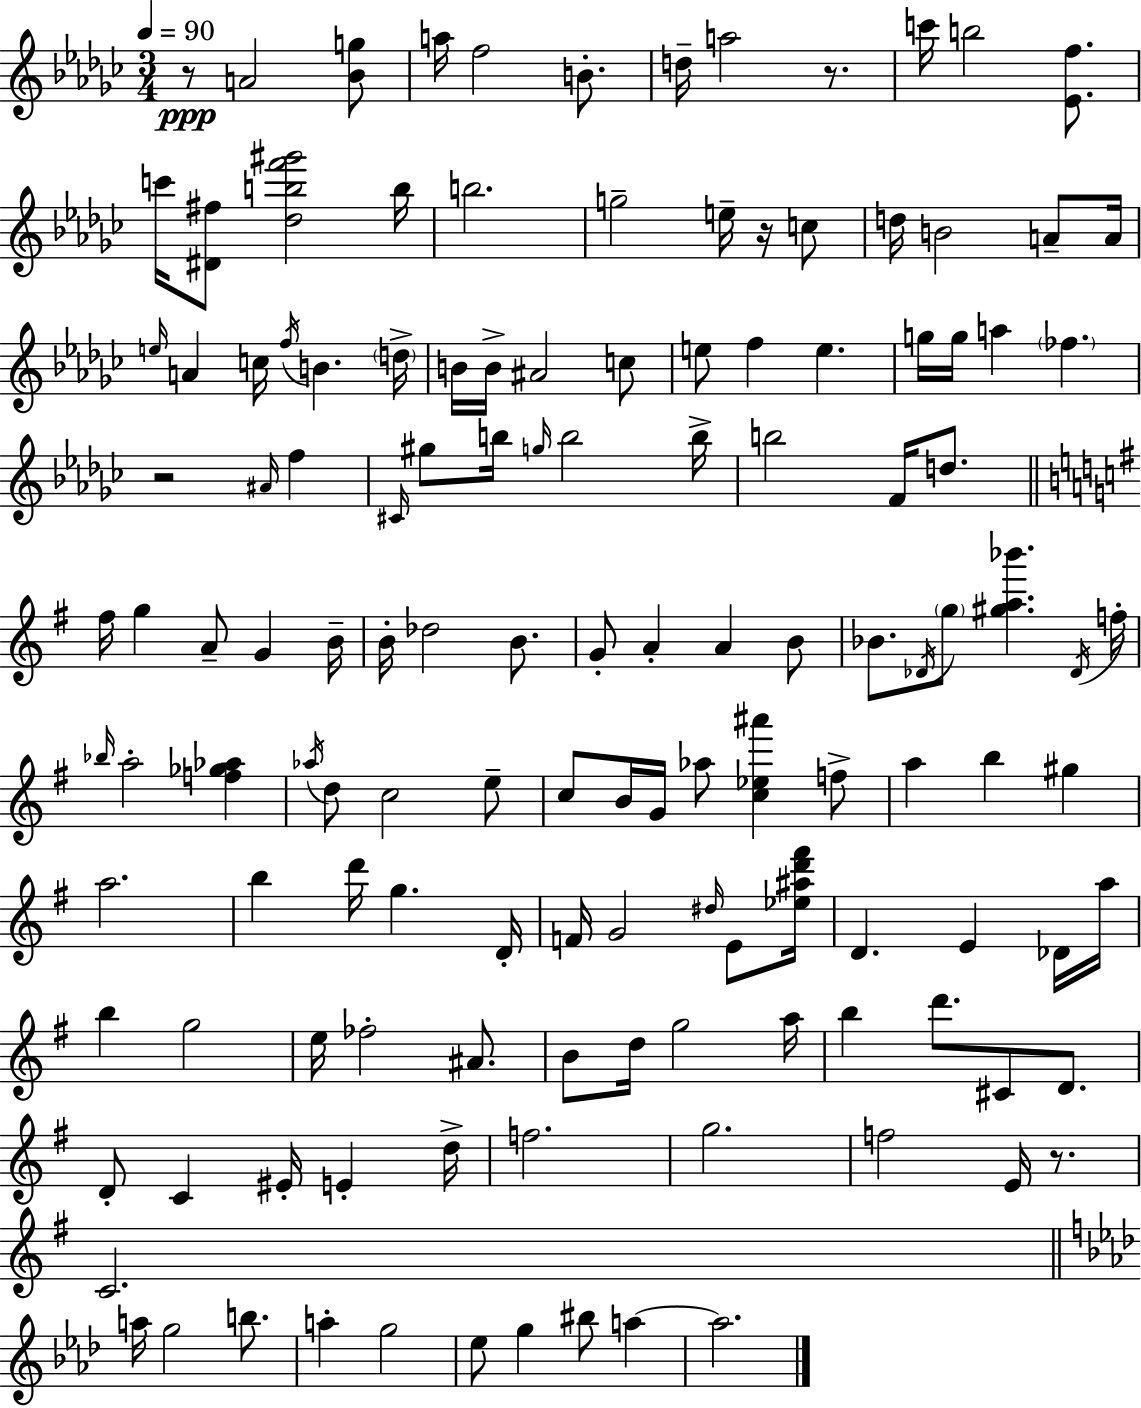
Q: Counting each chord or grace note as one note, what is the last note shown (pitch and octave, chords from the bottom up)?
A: A5